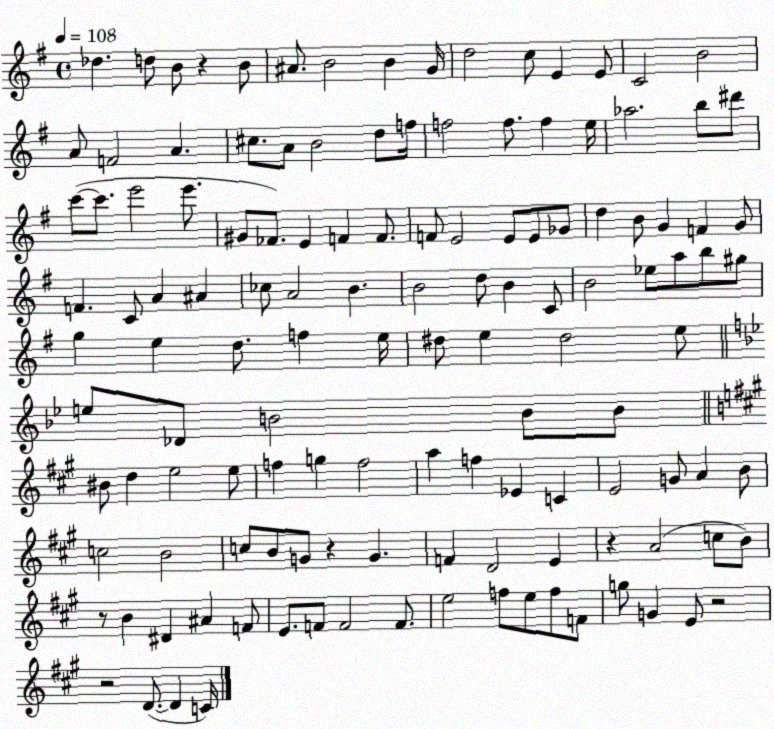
X:1
T:
M:C
L:1/8
Q:1/4=108
K:G
_d3 =d B z2 B | ^A3/2 B4 B2 G/2 | d4 c E2 E | C4 B4 |
A =F4 A3 | ^c3/2 A B4 d =f/2 | =f4 =f3/2 =f2 e/2 | _a6 b ^d' |
(c'- c'3/2 e'4 e'3/2 | ^G _F3/2) E2 =F2 =F3/2 | =F E4 E E _G | d2 B G2 =F2 G |
=F3 C A2 ^A2 | _c A4 B3 | B4 d B2 C | B4 _e a b ^g |
g2 e2 d3/2 =f2 e/2 | ^d e2 ^d4 e ||
K:Gm
=e _D =B4 =B =B ||
K:A
^B d2 e4 e | =f2 =g2 =f4 | a2 =f2 _E2 =C2 | E4 =G A2 B |
=c4 B4 | =c B =G z2 =G3 | =F2 D4 E2 | z2 (A4 =c B) |
z B2 ^D2 ^A2 =F | E3/2 =F =F4 =F3/2 | e4 =f e =f =F | =g =G2 E z4 |
z4 (D3/2- D2 =C/2) |]